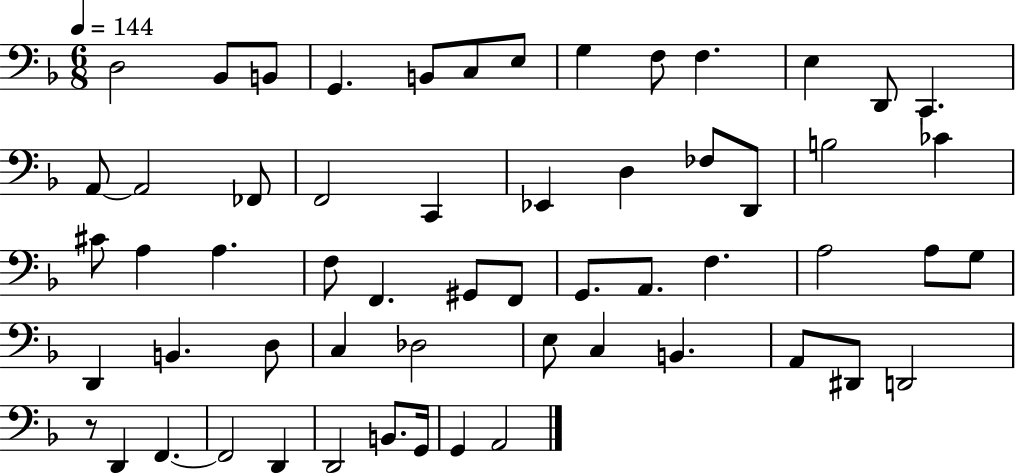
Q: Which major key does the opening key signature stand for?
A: F major